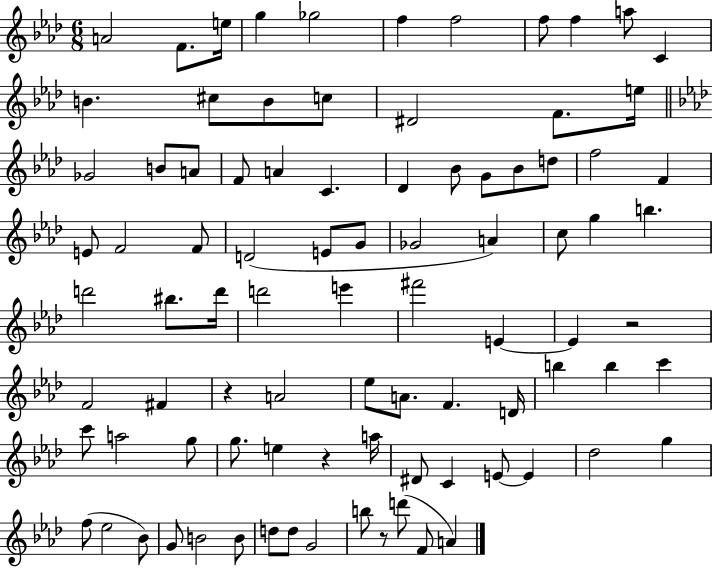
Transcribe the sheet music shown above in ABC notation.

X:1
T:
M:6/8
L:1/8
K:Ab
=A4 F3/2 =e/2 | g2 _g4 | f2 f4 | f f2 =a C2 |
=B3 ^c =B =c | ^D4 F3/2 =e/2 ||
K:Ab
_G4 =B =A | F =A2 C3 | D2 B G B =d | f4 F2 |
=E F4 F | (=D4 =E G | _G4 =A2) | c g2 =b3 |
=d'4 ^b3/2 =d'/2 | =d'4 =e'2 | ^f'4 =E2- | =E2 z4 |
F4 ^F2 | z2 =A4 | e =A3/2 F3 =D/2 | =b2 =b2 c'2 |
c' =a4 g | g3/2 =e2 z2 =a/2 | ^D C2 =E- =E2 | d4 g2 |
(f e4 B) | G =B4 =B | =d =d G4 | =b z (=d' F =A2) |]